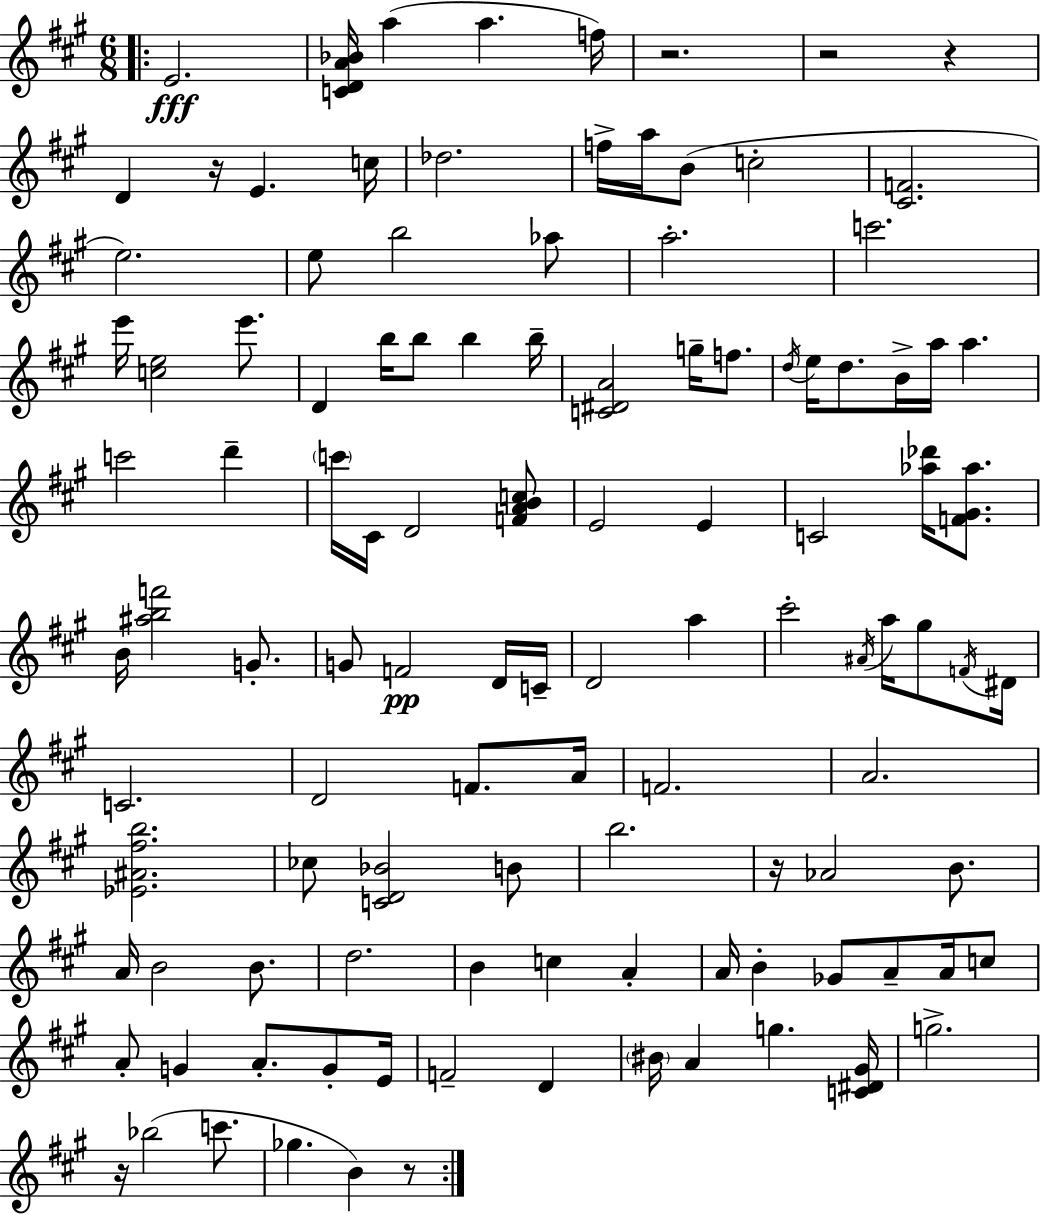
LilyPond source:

{
  \clef treble
  \numericTimeSignature
  \time 6/8
  \key a \major
  \repeat volta 2 { \bar ".|:" e'2.\fff | <c' d' a' bes'>16 a''4( a''4. f''16) | r2. | r2 r4 | \break d'4 r16 e'4. c''16 | des''2. | f''16-> a''16 b'8( c''2-. | <cis' f'>2. | \break e''2.) | e''8 b''2 aes''8 | a''2.-. | c'''2. | \break e'''16 <c'' e''>2 e'''8. | d'4 b''16 b''8 b''4 b''16-- | <c' dis' a'>2 g''16-- f''8. | \acciaccatura { d''16 } e''16 d''8. b'16-> a''16 a''4. | \break c'''2 d'''4-- | \parenthesize c'''16 cis'16 d'2 <f' a' b' c''>8 | e'2 e'4 | c'2 <aes'' des'''>16 <f' gis' aes''>8. | \break b'16 <ais'' b'' f'''>2 g'8.-. | g'8 f'2\pp d'16 c'16-- | d'2 a''4 | cis'''2-. \acciaccatura { ais'16 } a''16 gis''8 \acciaccatura { f'16 } dis'16 | \break c'2. | d'2 f'8. a'16 | f'2. | a'2. | \break <ees' ais' fis'' b''>2. | ces''8 <c' d' bes'>2 b'8 | b''2. | r16 aes'2 b'8. | \break a'16 b'2 b'8. | d''2. | b'4 c''4 a'4-. | a'16 b'4-. ges'8 a'8-- a'16 c''8 | \break a'8-. g'4 a'8.-. g'8-. e'16 | f'2-- d'4 | \parenthesize bis'16 a'4 g''4. <c' dis' gis'>16 | g''2.-> | \break r16 bes''2( c'''8. | ges''4. b'4) r8 | }
}